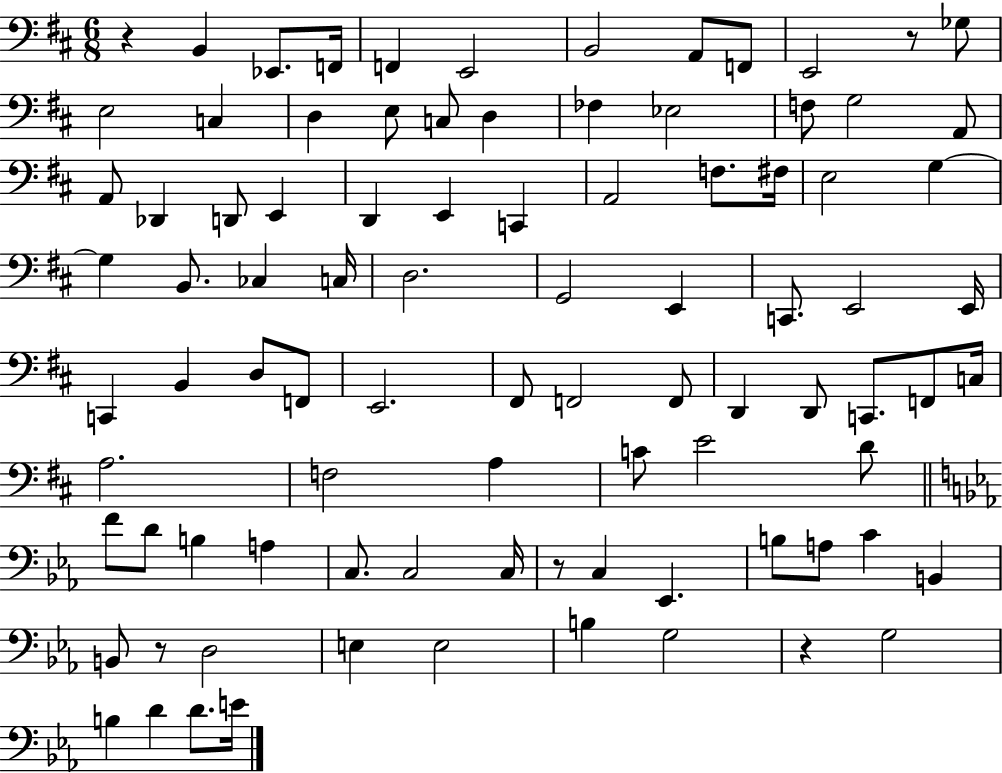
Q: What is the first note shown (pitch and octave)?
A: B2